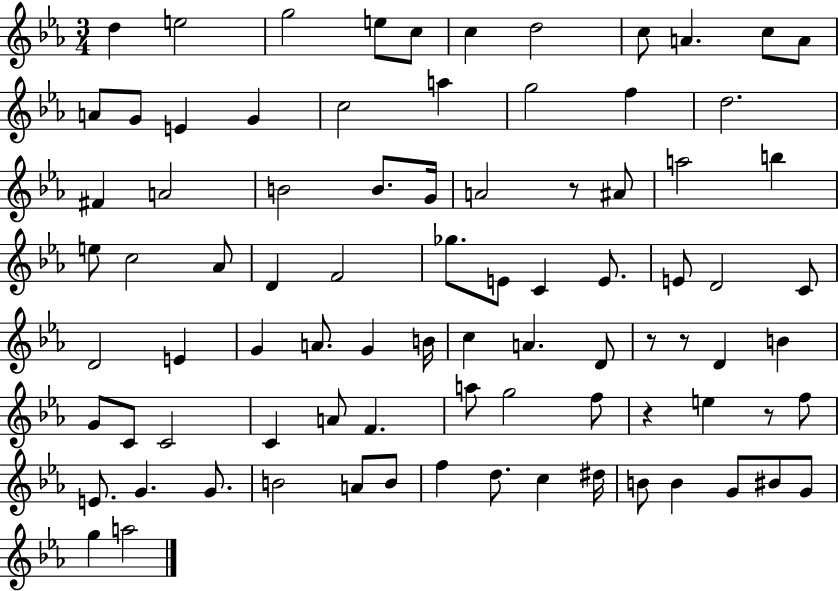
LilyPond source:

{
  \clef treble
  \numericTimeSignature
  \time 3/4
  \key ees \major
  d''4 e''2 | g''2 e''8 c''8 | c''4 d''2 | c''8 a'4. c''8 a'8 | \break a'8 g'8 e'4 g'4 | c''2 a''4 | g''2 f''4 | d''2. | \break fis'4 a'2 | b'2 b'8. g'16 | a'2 r8 ais'8 | a''2 b''4 | \break e''8 c''2 aes'8 | d'4 f'2 | ges''8. e'8 c'4 e'8. | e'8 d'2 c'8 | \break d'2 e'4 | g'4 a'8. g'4 b'16 | c''4 a'4. d'8 | r8 r8 d'4 b'4 | \break g'8 c'8 c'2 | c'4 a'8 f'4. | a''8 g''2 f''8 | r4 e''4 r8 f''8 | \break e'8. g'4. g'8. | b'2 a'8 b'8 | f''4 d''8. c''4 dis''16 | b'8 b'4 g'8 bis'8 g'8 | \break g''4 a''2 | \bar "|."
}